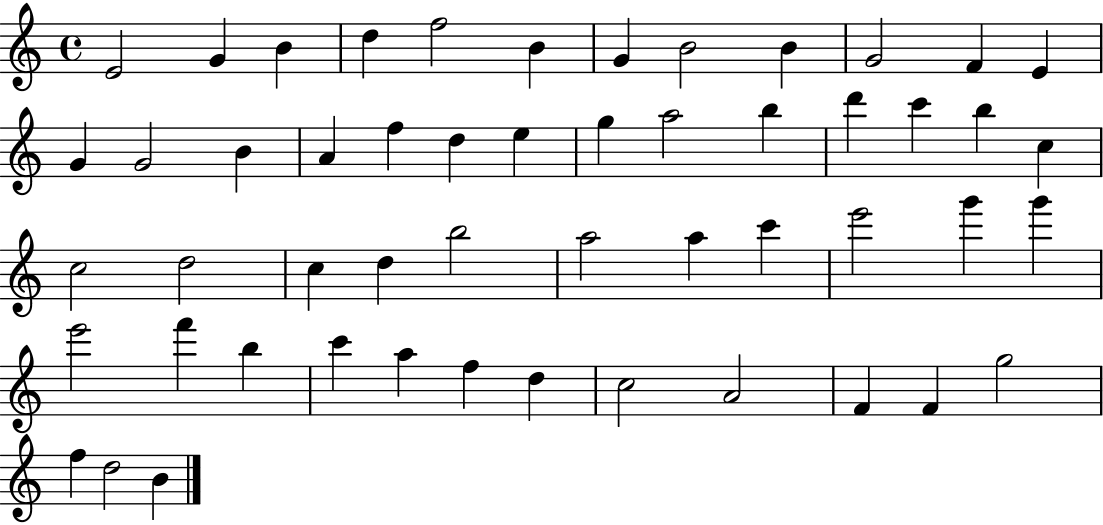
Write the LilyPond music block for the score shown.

{
  \clef treble
  \time 4/4
  \defaultTimeSignature
  \key c \major
  e'2 g'4 b'4 | d''4 f''2 b'4 | g'4 b'2 b'4 | g'2 f'4 e'4 | \break g'4 g'2 b'4 | a'4 f''4 d''4 e''4 | g''4 a''2 b''4 | d'''4 c'''4 b''4 c''4 | \break c''2 d''2 | c''4 d''4 b''2 | a''2 a''4 c'''4 | e'''2 g'''4 g'''4 | \break e'''2 f'''4 b''4 | c'''4 a''4 f''4 d''4 | c''2 a'2 | f'4 f'4 g''2 | \break f''4 d''2 b'4 | \bar "|."
}